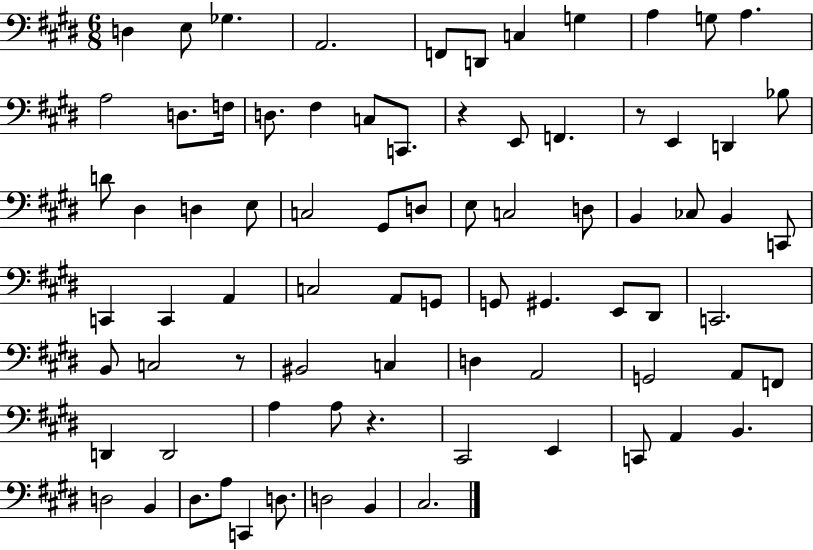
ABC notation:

X:1
T:
M:6/8
L:1/8
K:E clef=bass
=D,2 E, _G,3 | A,,6 | =F,, =D,, =C,2 =G,2 | A,2 =G, A,3 |
A,4 =D,3/2 =F,/2 | =D,3/2 F,2 =C, =C,,3/2 | z2 E,, =F,,3 | z E,,2 =D,,2 _B, |
=D ^D,2 =D,2 E, | =C,4 G,, =D, | E, =C,4 =D, | B,,2 _C, B,,2 =C,, |
=C,,2 =C,,2 A,,2 | =C,4 A,, =G,, | =G,, ^G,,3 E,, D,, | =C,,6 |
B,, =C,4 z | ^B,,4 =C,2 | =D,2 A,,4 | =G,,4 A,, =F,, |
=D,,2 =D,,4 | A,2 A, z3 | C,,4 E,,2 | =C,, A,,2 B,,3 |
=D,4 B,,2 | D,3/2 A, =C,,2 =D,3/2 | =D,4 B,,2 | C,6 |]